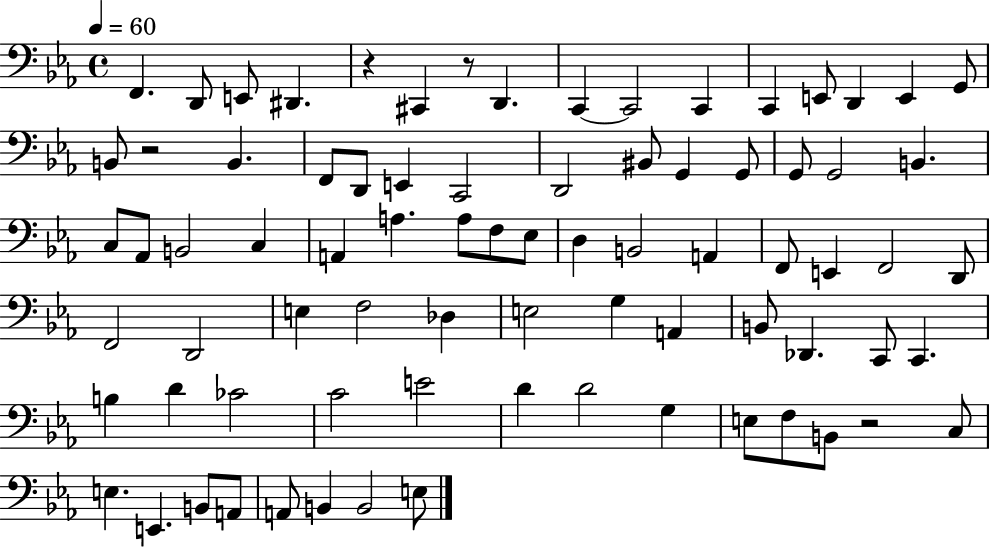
X:1
T:
M:C
L:1/8
Q:1/4=60
K:Eb clef=bass
F,,3 D,, =E,, ^D,,3 | z2 ^C,,2 z D,,3 | C,,2- C,,4 C,,2 | C,,2 =E,, D,,2 =E,,2 G,, |
=B,, z4 =B,,3 | F,, D,, =E,,2 C,,4 | D,,4 ^B,, G,,2 G,, | G,, G,,4 =B,,3 |
C, A,, =B,,4 C,2 | =A,,2 =A,3 =A, F, E, | D,2 =B,,4 =A,,2 | F,, =E,,2 F,,4 D,, |
F,,4 D,,4 | =E,2 F,4 _D,2 | =E,4 G,2 =A,,2 | =B,, _D,,3 C,, C,,3 |
=B,2 D2 _C4 | C4 =E4 | D2 D4 G,2 | =E, F, =B,, z4 C, |
=E,3 =E,,3 =B,, =A,, | =A,, =B,,2 =B,,4 =E, |]